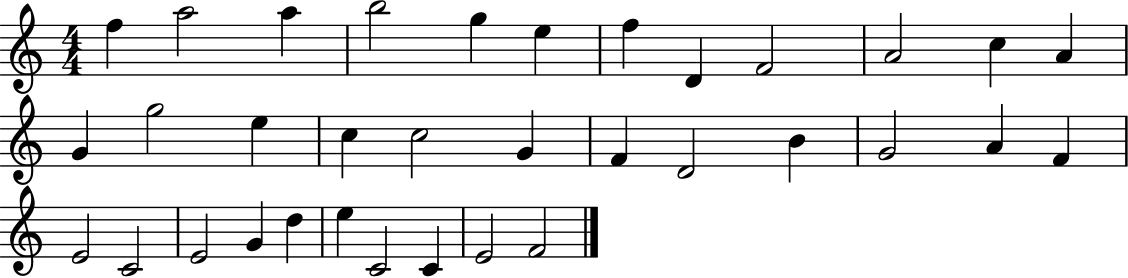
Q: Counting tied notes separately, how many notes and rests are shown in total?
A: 34